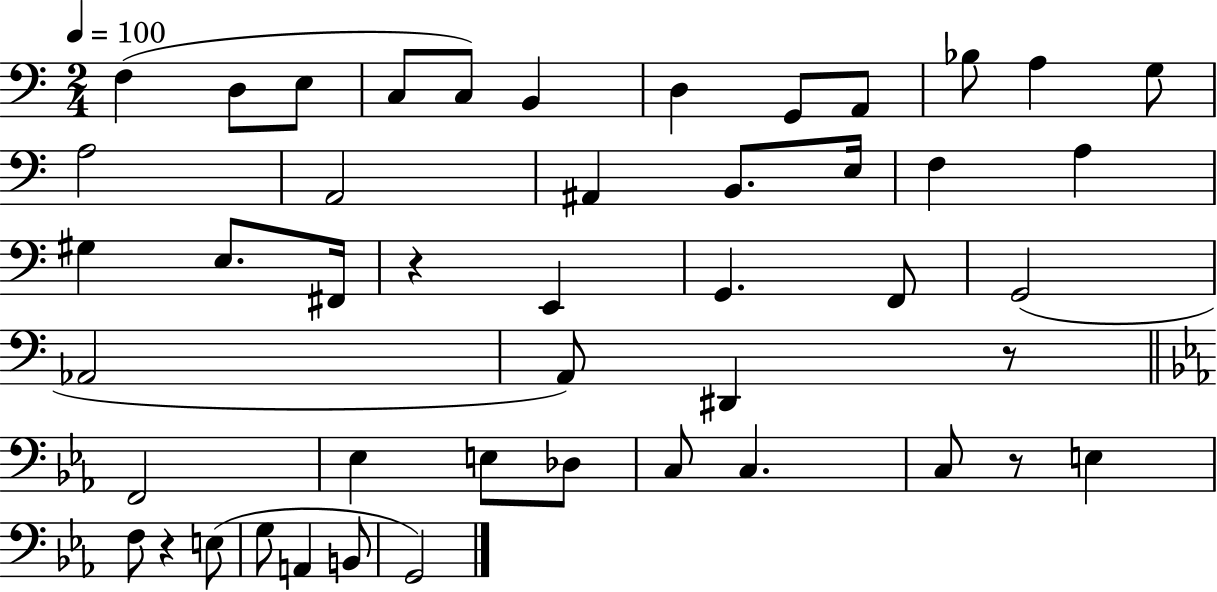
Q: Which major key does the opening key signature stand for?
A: C major